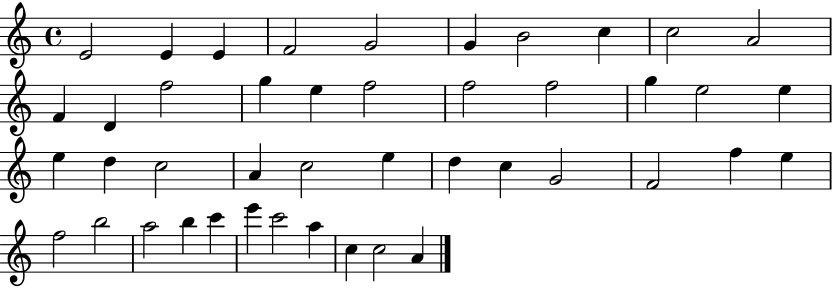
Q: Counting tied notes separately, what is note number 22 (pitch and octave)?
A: E5